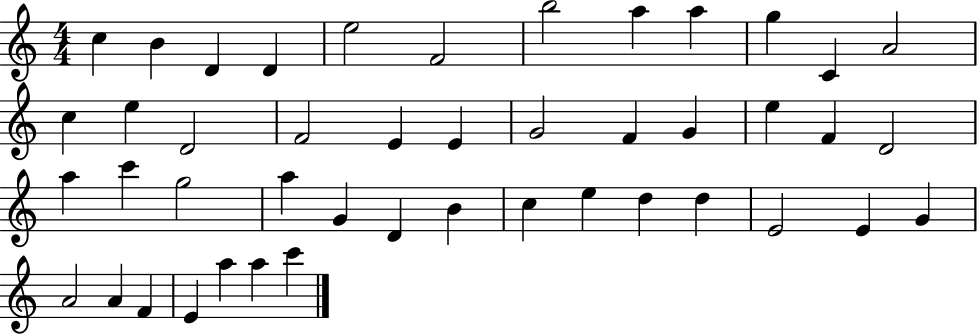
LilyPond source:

{
  \clef treble
  \numericTimeSignature
  \time 4/4
  \key c \major
  c''4 b'4 d'4 d'4 | e''2 f'2 | b''2 a''4 a''4 | g''4 c'4 a'2 | \break c''4 e''4 d'2 | f'2 e'4 e'4 | g'2 f'4 g'4 | e''4 f'4 d'2 | \break a''4 c'''4 g''2 | a''4 g'4 d'4 b'4 | c''4 e''4 d''4 d''4 | e'2 e'4 g'4 | \break a'2 a'4 f'4 | e'4 a''4 a''4 c'''4 | \bar "|."
}